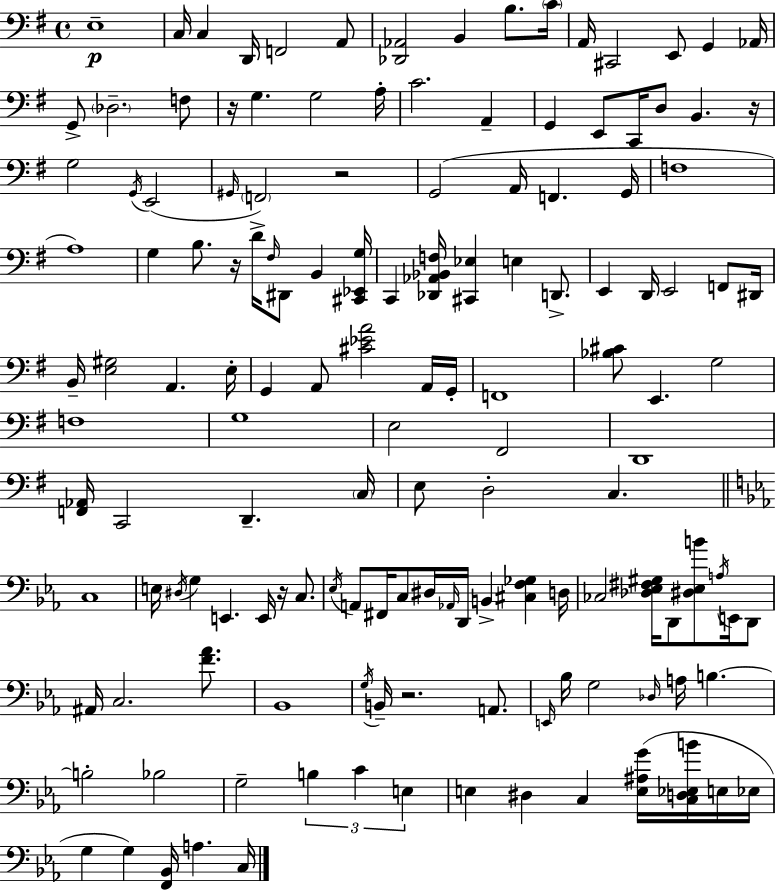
{
  \clef bass
  \time 4/4
  \defaultTimeSignature
  \key e \minor
  e1--\p | c16 c4 d,16 f,2 a,8 | <des, aes,>2 b,4 b8. \parenthesize c'16 | a,16 cis,2 e,8 g,4 aes,16 | \break g,8-> \parenthesize des2.-- f8 | r16 g4. g2 a16-. | c'2. a,4-- | g,4 e,8 c,16 d8 b,4. r16 | \break g2 \acciaccatura { g,16 }( e,2 | \grace { gis,16 } \parenthesize f,2) r2 | g,2( a,16 f,4. g,16 | f1 | \break a1) | g4 b8. r16 d'16-> \grace { fis16 } dis,8 b,4 <cis, ees, g>16 | c,4 <des, aes, bes, f>16 <cis, ees>4 e4 d,8.-> | e,4 d,16 e,2 f,8 dis,16 | \break b,16-- <e gis>2 a,4. e16-. | g,4 a,8 <cis' ees' a'>2 a,16 g,16-. | f,1 | <bes cis'>8 e,4. g2 | \break f1 | g1 | e2 fis,2 | d,1 | \break <f, aes,>16 c,2 d,4.-- \parenthesize c16 | e8 d2-. c4. | \bar "||" \break \key c \minor c1 | e16 \acciaccatura { dis16 } g4 e,4. e,16 r16 c8. | \acciaccatura { ees16 } a,8 fis,16 c8 dis16 \grace { aes,16 } d,16 b,4-> <cis f ges>4 d16 | ces2 <des ees fis gis>16 d,8 <dis ees b'>8 \acciaccatura { a16 } e,16 d,8 | \break ais,16 c2. <f' aes'>8. | bes,1 | \acciaccatura { g16 } b,16-- r2. a,8. | \grace { e,16 } bes16 g2 \grace { des16 } a16 b4.~ | \break b2-. bes2 | g2-- \tuplet 3/2 { b4 c'4 e4 } | e4 dis4 c4 <e ais g'>16( <c d ees b'>16 e16 ees16 | g4 g4) <f, bes,>16 a4. c16 | \break \bar "|."
}